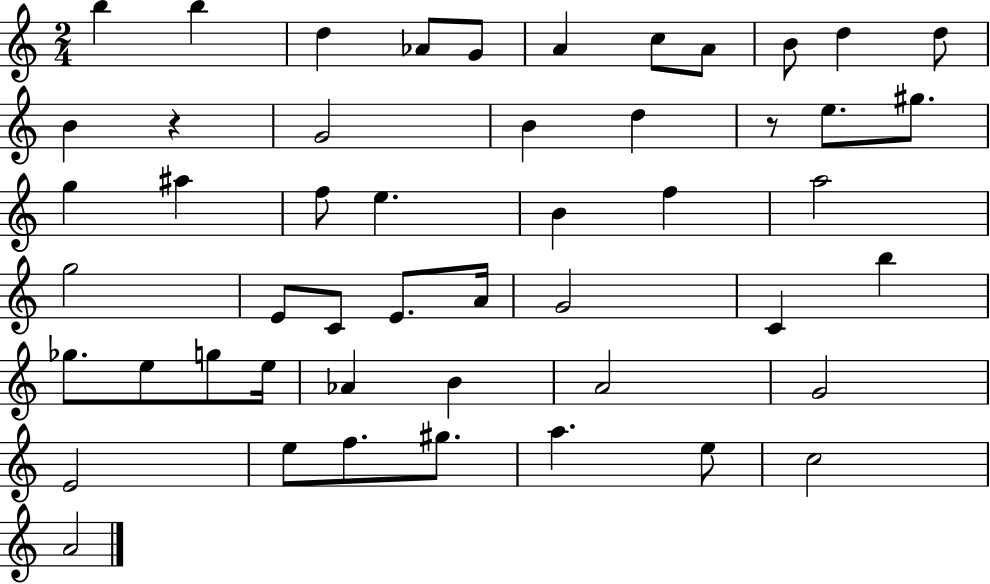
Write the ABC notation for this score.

X:1
T:
M:2/4
L:1/8
K:C
b2 b2 | d2 _A G | A2 c A | B d2 d |
B2 z2 | G4 | B2 d2 | z e3/2 ^g3/2 |
g2 ^a2 | f e3 | B2 f2 | a4 |
g4 | E C E3/2 A/2 | G4 | C2 b2 |
_g3/2 e =g e/2 | _A2 B2 | A4 | G4 |
E4 | e f3/2 ^g3/2 | a3 e | c4 |
A4 |]